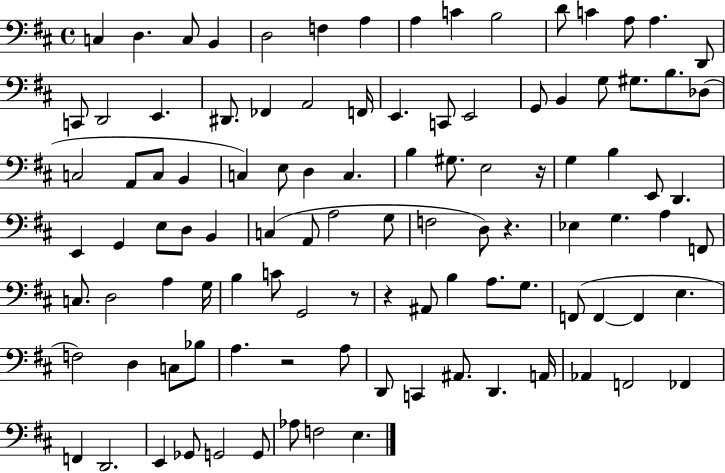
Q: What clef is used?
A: bass